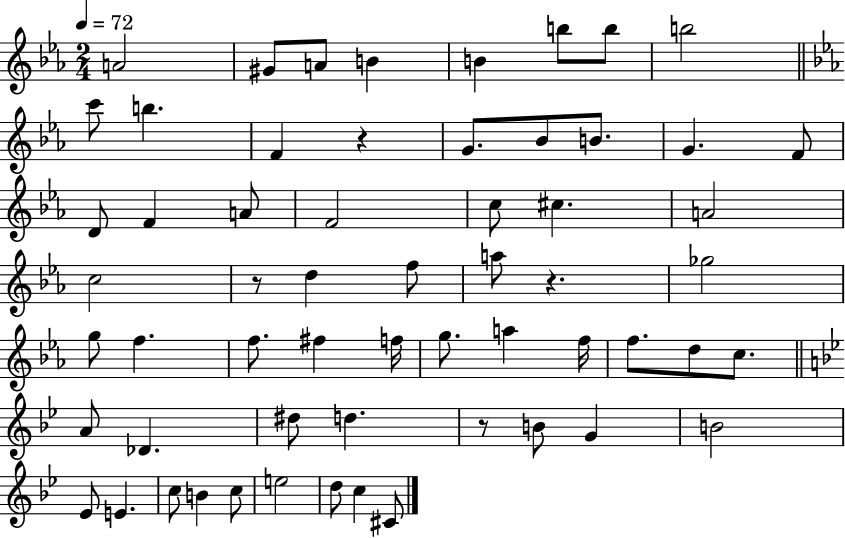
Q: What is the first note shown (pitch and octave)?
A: A4